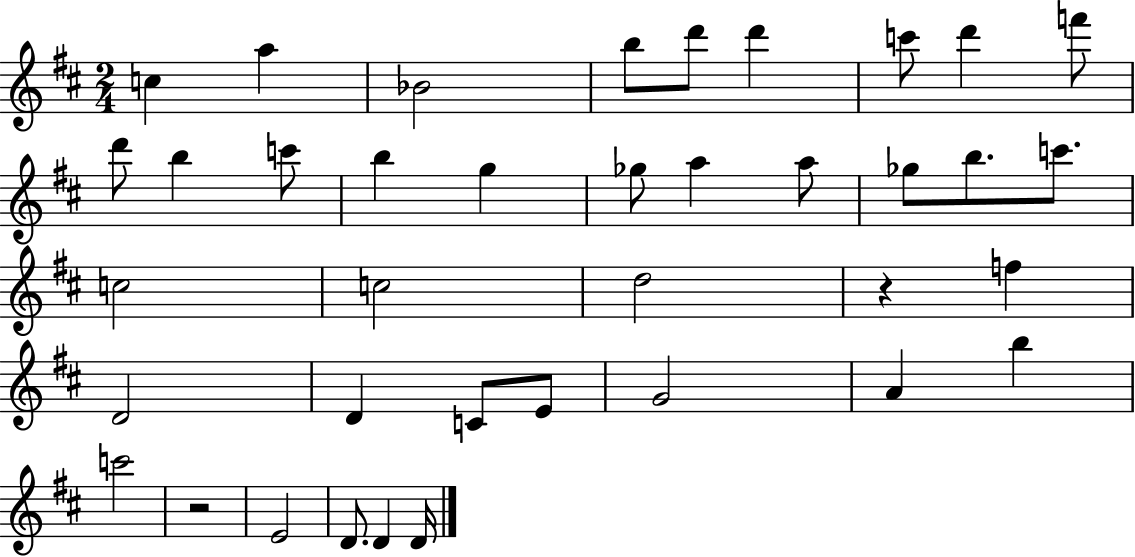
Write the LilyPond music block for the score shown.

{
  \clef treble
  \numericTimeSignature
  \time 2/4
  \key d \major
  c''4 a''4 | bes'2 | b''8 d'''8 d'''4 | c'''8 d'''4 f'''8 | \break d'''8 b''4 c'''8 | b''4 g''4 | ges''8 a''4 a''8 | ges''8 b''8. c'''8. | \break c''2 | c''2 | d''2 | r4 f''4 | \break d'2 | d'4 c'8 e'8 | g'2 | a'4 b''4 | \break c'''2 | r2 | e'2 | d'8. d'4 d'16 | \break \bar "|."
}